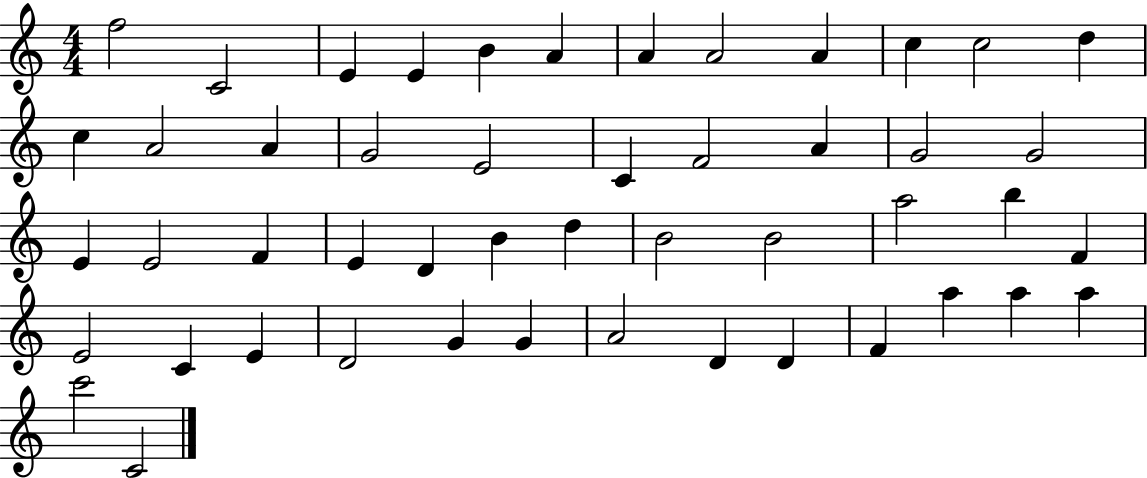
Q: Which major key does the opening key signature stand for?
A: C major